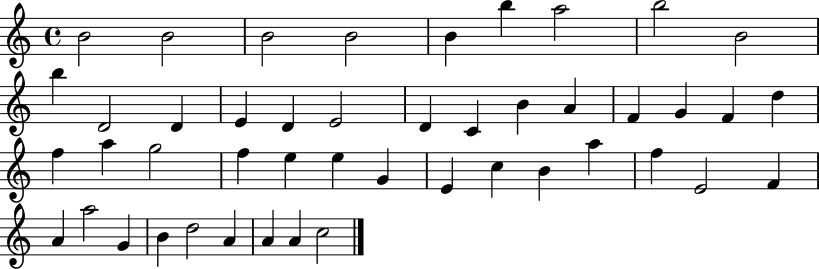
{
  \clef treble
  \time 4/4
  \defaultTimeSignature
  \key c \major
  b'2 b'2 | b'2 b'2 | b'4 b''4 a''2 | b''2 b'2 | \break b''4 d'2 d'4 | e'4 d'4 e'2 | d'4 c'4 b'4 a'4 | f'4 g'4 f'4 d''4 | \break f''4 a''4 g''2 | f''4 e''4 e''4 g'4 | e'4 c''4 b'4 a''4 | f''4 e'2 f'4 | \break a'4 a''2 g'4 | b'4 d''2 a'4 | a'4 a'4 c''2 | \bar "|."
}